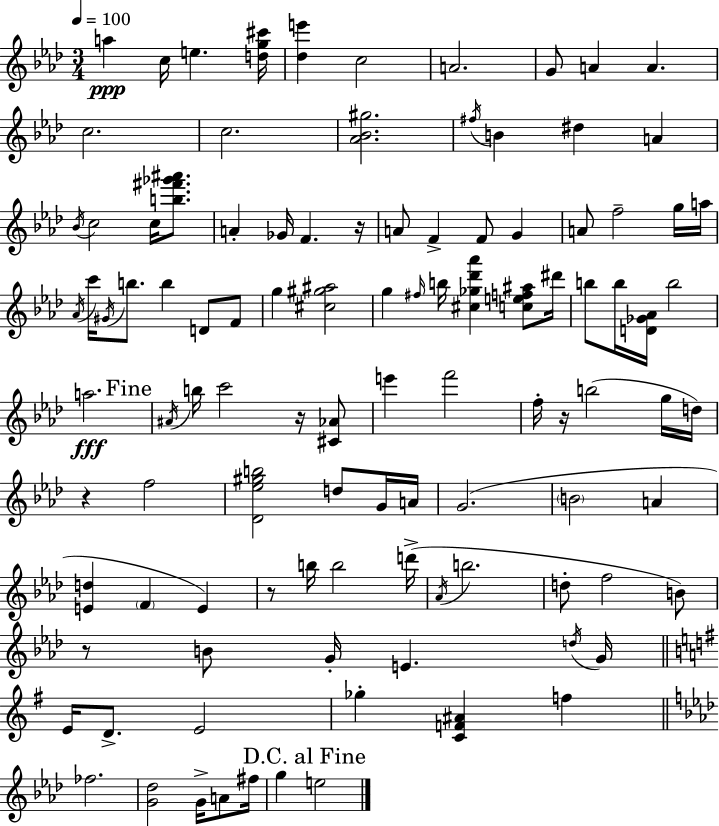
X:1
T:
M:3/4
L:1/8
Q:1/4=100
K:Ab
!ppp!=a2 c/2 =e3 [=dg^c']/2 | [d=e']2 c4 | =A6 | G =A2 =A3 |
c6 | c6 | [AB^g]6 | {/^f/2} =B2 ^d2 =A2 |
{/B/2} c4 c/2 [=b^f'_g'^a']3/2 | .=A2 _G/2 F3 z/2 | =A !accent!F2 F G2 | =A !tenuto!f4 g/2 =a/2 |
{/A/2} c'/2 {/^G/2} =b3/2 =b2 =D F | g2 [^c^g^a]4 | g2 {^f/2} =b/2 [^c_gd'a']2 [=c=e=f^a] ^d'/2 | =b =b/2 [=D_GA]/2 =b4 |
!fff!=a6 "^Fine"| {/^A/2} =b/2 c'4 z/2 [^C_A] | =e'2 f'4 | .f/2 z/2 (=b4 g/2 =d/2) |
z2 f4 | [De^g=b]4 =d =G/2 =A/2 | (G6 | =B4 =A2 |
[=E=d]2 F2 =E2) | z =b/2 =b4 (!accent!=d'/2 | {/A/2} =b6 | .=d f4 =B) |
z =B .G/2 =E3 {/=d/2} G/2 ||
K:Em
E/2 !accent!D3/2 E4 | ._g2 [C=F^A]2 =f2 ||
K:Ab
_f6 | [Gd]4 !accent!G/2 =A ^f/2 | g2 =e4 "^D.C. al Fine"|]